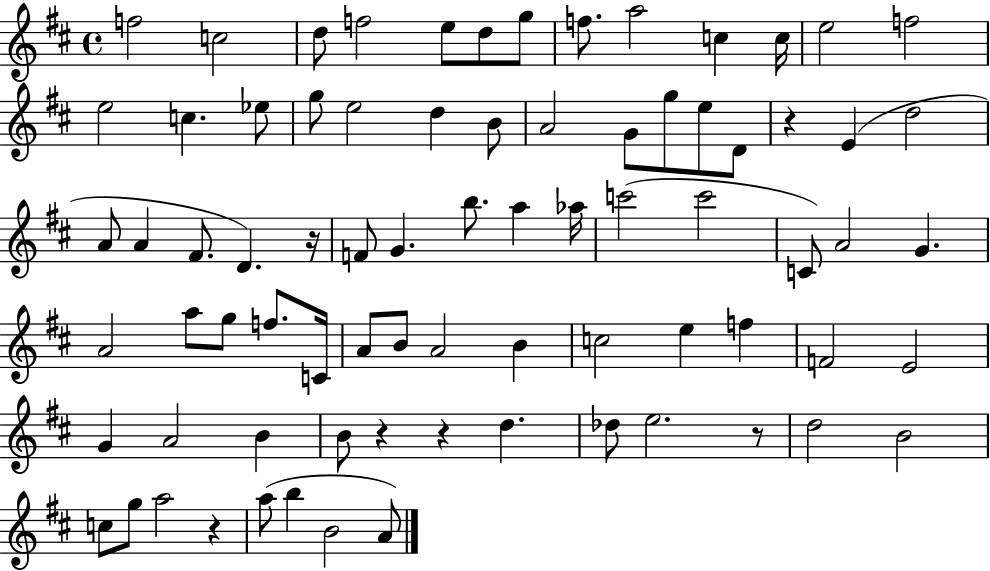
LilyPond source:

{
  \clef treble
  \time 4/4
  \defaultTimeSignature
  \key d \major
  f''2 c''2 | d''8 f''2 e''8 d''8 g''8 | f''8. a''2 c''4 c''16 | e''2 f''2 | \break e''2 c''4. ees''8 | g''8 e''2 d''4 b'8 | a'2 g'8 g''8 e''8 d'8 | r4 e'4( d''2 | \break a'8 a'4 fis'8. d'4.) r16 | f'8 g'4. b''8. a''4 aes''16 | c'''2( c'''2 | c'8) a'2 g'4. | \break a'2 a''8 g''8 f''8. c'16 | a'8 b'8 a'2 b'4 | c''2 e''4 f''4 | f'2 e'2 | \break g'4 a'2 b'4 | b'8 r4 r4 d''4. | des''8 e''2. r8 | d''2 b'2 | \break c''8 g''8 a''2 r4 | a''8( b''4 b'2 a'8) | \bar "|."
}